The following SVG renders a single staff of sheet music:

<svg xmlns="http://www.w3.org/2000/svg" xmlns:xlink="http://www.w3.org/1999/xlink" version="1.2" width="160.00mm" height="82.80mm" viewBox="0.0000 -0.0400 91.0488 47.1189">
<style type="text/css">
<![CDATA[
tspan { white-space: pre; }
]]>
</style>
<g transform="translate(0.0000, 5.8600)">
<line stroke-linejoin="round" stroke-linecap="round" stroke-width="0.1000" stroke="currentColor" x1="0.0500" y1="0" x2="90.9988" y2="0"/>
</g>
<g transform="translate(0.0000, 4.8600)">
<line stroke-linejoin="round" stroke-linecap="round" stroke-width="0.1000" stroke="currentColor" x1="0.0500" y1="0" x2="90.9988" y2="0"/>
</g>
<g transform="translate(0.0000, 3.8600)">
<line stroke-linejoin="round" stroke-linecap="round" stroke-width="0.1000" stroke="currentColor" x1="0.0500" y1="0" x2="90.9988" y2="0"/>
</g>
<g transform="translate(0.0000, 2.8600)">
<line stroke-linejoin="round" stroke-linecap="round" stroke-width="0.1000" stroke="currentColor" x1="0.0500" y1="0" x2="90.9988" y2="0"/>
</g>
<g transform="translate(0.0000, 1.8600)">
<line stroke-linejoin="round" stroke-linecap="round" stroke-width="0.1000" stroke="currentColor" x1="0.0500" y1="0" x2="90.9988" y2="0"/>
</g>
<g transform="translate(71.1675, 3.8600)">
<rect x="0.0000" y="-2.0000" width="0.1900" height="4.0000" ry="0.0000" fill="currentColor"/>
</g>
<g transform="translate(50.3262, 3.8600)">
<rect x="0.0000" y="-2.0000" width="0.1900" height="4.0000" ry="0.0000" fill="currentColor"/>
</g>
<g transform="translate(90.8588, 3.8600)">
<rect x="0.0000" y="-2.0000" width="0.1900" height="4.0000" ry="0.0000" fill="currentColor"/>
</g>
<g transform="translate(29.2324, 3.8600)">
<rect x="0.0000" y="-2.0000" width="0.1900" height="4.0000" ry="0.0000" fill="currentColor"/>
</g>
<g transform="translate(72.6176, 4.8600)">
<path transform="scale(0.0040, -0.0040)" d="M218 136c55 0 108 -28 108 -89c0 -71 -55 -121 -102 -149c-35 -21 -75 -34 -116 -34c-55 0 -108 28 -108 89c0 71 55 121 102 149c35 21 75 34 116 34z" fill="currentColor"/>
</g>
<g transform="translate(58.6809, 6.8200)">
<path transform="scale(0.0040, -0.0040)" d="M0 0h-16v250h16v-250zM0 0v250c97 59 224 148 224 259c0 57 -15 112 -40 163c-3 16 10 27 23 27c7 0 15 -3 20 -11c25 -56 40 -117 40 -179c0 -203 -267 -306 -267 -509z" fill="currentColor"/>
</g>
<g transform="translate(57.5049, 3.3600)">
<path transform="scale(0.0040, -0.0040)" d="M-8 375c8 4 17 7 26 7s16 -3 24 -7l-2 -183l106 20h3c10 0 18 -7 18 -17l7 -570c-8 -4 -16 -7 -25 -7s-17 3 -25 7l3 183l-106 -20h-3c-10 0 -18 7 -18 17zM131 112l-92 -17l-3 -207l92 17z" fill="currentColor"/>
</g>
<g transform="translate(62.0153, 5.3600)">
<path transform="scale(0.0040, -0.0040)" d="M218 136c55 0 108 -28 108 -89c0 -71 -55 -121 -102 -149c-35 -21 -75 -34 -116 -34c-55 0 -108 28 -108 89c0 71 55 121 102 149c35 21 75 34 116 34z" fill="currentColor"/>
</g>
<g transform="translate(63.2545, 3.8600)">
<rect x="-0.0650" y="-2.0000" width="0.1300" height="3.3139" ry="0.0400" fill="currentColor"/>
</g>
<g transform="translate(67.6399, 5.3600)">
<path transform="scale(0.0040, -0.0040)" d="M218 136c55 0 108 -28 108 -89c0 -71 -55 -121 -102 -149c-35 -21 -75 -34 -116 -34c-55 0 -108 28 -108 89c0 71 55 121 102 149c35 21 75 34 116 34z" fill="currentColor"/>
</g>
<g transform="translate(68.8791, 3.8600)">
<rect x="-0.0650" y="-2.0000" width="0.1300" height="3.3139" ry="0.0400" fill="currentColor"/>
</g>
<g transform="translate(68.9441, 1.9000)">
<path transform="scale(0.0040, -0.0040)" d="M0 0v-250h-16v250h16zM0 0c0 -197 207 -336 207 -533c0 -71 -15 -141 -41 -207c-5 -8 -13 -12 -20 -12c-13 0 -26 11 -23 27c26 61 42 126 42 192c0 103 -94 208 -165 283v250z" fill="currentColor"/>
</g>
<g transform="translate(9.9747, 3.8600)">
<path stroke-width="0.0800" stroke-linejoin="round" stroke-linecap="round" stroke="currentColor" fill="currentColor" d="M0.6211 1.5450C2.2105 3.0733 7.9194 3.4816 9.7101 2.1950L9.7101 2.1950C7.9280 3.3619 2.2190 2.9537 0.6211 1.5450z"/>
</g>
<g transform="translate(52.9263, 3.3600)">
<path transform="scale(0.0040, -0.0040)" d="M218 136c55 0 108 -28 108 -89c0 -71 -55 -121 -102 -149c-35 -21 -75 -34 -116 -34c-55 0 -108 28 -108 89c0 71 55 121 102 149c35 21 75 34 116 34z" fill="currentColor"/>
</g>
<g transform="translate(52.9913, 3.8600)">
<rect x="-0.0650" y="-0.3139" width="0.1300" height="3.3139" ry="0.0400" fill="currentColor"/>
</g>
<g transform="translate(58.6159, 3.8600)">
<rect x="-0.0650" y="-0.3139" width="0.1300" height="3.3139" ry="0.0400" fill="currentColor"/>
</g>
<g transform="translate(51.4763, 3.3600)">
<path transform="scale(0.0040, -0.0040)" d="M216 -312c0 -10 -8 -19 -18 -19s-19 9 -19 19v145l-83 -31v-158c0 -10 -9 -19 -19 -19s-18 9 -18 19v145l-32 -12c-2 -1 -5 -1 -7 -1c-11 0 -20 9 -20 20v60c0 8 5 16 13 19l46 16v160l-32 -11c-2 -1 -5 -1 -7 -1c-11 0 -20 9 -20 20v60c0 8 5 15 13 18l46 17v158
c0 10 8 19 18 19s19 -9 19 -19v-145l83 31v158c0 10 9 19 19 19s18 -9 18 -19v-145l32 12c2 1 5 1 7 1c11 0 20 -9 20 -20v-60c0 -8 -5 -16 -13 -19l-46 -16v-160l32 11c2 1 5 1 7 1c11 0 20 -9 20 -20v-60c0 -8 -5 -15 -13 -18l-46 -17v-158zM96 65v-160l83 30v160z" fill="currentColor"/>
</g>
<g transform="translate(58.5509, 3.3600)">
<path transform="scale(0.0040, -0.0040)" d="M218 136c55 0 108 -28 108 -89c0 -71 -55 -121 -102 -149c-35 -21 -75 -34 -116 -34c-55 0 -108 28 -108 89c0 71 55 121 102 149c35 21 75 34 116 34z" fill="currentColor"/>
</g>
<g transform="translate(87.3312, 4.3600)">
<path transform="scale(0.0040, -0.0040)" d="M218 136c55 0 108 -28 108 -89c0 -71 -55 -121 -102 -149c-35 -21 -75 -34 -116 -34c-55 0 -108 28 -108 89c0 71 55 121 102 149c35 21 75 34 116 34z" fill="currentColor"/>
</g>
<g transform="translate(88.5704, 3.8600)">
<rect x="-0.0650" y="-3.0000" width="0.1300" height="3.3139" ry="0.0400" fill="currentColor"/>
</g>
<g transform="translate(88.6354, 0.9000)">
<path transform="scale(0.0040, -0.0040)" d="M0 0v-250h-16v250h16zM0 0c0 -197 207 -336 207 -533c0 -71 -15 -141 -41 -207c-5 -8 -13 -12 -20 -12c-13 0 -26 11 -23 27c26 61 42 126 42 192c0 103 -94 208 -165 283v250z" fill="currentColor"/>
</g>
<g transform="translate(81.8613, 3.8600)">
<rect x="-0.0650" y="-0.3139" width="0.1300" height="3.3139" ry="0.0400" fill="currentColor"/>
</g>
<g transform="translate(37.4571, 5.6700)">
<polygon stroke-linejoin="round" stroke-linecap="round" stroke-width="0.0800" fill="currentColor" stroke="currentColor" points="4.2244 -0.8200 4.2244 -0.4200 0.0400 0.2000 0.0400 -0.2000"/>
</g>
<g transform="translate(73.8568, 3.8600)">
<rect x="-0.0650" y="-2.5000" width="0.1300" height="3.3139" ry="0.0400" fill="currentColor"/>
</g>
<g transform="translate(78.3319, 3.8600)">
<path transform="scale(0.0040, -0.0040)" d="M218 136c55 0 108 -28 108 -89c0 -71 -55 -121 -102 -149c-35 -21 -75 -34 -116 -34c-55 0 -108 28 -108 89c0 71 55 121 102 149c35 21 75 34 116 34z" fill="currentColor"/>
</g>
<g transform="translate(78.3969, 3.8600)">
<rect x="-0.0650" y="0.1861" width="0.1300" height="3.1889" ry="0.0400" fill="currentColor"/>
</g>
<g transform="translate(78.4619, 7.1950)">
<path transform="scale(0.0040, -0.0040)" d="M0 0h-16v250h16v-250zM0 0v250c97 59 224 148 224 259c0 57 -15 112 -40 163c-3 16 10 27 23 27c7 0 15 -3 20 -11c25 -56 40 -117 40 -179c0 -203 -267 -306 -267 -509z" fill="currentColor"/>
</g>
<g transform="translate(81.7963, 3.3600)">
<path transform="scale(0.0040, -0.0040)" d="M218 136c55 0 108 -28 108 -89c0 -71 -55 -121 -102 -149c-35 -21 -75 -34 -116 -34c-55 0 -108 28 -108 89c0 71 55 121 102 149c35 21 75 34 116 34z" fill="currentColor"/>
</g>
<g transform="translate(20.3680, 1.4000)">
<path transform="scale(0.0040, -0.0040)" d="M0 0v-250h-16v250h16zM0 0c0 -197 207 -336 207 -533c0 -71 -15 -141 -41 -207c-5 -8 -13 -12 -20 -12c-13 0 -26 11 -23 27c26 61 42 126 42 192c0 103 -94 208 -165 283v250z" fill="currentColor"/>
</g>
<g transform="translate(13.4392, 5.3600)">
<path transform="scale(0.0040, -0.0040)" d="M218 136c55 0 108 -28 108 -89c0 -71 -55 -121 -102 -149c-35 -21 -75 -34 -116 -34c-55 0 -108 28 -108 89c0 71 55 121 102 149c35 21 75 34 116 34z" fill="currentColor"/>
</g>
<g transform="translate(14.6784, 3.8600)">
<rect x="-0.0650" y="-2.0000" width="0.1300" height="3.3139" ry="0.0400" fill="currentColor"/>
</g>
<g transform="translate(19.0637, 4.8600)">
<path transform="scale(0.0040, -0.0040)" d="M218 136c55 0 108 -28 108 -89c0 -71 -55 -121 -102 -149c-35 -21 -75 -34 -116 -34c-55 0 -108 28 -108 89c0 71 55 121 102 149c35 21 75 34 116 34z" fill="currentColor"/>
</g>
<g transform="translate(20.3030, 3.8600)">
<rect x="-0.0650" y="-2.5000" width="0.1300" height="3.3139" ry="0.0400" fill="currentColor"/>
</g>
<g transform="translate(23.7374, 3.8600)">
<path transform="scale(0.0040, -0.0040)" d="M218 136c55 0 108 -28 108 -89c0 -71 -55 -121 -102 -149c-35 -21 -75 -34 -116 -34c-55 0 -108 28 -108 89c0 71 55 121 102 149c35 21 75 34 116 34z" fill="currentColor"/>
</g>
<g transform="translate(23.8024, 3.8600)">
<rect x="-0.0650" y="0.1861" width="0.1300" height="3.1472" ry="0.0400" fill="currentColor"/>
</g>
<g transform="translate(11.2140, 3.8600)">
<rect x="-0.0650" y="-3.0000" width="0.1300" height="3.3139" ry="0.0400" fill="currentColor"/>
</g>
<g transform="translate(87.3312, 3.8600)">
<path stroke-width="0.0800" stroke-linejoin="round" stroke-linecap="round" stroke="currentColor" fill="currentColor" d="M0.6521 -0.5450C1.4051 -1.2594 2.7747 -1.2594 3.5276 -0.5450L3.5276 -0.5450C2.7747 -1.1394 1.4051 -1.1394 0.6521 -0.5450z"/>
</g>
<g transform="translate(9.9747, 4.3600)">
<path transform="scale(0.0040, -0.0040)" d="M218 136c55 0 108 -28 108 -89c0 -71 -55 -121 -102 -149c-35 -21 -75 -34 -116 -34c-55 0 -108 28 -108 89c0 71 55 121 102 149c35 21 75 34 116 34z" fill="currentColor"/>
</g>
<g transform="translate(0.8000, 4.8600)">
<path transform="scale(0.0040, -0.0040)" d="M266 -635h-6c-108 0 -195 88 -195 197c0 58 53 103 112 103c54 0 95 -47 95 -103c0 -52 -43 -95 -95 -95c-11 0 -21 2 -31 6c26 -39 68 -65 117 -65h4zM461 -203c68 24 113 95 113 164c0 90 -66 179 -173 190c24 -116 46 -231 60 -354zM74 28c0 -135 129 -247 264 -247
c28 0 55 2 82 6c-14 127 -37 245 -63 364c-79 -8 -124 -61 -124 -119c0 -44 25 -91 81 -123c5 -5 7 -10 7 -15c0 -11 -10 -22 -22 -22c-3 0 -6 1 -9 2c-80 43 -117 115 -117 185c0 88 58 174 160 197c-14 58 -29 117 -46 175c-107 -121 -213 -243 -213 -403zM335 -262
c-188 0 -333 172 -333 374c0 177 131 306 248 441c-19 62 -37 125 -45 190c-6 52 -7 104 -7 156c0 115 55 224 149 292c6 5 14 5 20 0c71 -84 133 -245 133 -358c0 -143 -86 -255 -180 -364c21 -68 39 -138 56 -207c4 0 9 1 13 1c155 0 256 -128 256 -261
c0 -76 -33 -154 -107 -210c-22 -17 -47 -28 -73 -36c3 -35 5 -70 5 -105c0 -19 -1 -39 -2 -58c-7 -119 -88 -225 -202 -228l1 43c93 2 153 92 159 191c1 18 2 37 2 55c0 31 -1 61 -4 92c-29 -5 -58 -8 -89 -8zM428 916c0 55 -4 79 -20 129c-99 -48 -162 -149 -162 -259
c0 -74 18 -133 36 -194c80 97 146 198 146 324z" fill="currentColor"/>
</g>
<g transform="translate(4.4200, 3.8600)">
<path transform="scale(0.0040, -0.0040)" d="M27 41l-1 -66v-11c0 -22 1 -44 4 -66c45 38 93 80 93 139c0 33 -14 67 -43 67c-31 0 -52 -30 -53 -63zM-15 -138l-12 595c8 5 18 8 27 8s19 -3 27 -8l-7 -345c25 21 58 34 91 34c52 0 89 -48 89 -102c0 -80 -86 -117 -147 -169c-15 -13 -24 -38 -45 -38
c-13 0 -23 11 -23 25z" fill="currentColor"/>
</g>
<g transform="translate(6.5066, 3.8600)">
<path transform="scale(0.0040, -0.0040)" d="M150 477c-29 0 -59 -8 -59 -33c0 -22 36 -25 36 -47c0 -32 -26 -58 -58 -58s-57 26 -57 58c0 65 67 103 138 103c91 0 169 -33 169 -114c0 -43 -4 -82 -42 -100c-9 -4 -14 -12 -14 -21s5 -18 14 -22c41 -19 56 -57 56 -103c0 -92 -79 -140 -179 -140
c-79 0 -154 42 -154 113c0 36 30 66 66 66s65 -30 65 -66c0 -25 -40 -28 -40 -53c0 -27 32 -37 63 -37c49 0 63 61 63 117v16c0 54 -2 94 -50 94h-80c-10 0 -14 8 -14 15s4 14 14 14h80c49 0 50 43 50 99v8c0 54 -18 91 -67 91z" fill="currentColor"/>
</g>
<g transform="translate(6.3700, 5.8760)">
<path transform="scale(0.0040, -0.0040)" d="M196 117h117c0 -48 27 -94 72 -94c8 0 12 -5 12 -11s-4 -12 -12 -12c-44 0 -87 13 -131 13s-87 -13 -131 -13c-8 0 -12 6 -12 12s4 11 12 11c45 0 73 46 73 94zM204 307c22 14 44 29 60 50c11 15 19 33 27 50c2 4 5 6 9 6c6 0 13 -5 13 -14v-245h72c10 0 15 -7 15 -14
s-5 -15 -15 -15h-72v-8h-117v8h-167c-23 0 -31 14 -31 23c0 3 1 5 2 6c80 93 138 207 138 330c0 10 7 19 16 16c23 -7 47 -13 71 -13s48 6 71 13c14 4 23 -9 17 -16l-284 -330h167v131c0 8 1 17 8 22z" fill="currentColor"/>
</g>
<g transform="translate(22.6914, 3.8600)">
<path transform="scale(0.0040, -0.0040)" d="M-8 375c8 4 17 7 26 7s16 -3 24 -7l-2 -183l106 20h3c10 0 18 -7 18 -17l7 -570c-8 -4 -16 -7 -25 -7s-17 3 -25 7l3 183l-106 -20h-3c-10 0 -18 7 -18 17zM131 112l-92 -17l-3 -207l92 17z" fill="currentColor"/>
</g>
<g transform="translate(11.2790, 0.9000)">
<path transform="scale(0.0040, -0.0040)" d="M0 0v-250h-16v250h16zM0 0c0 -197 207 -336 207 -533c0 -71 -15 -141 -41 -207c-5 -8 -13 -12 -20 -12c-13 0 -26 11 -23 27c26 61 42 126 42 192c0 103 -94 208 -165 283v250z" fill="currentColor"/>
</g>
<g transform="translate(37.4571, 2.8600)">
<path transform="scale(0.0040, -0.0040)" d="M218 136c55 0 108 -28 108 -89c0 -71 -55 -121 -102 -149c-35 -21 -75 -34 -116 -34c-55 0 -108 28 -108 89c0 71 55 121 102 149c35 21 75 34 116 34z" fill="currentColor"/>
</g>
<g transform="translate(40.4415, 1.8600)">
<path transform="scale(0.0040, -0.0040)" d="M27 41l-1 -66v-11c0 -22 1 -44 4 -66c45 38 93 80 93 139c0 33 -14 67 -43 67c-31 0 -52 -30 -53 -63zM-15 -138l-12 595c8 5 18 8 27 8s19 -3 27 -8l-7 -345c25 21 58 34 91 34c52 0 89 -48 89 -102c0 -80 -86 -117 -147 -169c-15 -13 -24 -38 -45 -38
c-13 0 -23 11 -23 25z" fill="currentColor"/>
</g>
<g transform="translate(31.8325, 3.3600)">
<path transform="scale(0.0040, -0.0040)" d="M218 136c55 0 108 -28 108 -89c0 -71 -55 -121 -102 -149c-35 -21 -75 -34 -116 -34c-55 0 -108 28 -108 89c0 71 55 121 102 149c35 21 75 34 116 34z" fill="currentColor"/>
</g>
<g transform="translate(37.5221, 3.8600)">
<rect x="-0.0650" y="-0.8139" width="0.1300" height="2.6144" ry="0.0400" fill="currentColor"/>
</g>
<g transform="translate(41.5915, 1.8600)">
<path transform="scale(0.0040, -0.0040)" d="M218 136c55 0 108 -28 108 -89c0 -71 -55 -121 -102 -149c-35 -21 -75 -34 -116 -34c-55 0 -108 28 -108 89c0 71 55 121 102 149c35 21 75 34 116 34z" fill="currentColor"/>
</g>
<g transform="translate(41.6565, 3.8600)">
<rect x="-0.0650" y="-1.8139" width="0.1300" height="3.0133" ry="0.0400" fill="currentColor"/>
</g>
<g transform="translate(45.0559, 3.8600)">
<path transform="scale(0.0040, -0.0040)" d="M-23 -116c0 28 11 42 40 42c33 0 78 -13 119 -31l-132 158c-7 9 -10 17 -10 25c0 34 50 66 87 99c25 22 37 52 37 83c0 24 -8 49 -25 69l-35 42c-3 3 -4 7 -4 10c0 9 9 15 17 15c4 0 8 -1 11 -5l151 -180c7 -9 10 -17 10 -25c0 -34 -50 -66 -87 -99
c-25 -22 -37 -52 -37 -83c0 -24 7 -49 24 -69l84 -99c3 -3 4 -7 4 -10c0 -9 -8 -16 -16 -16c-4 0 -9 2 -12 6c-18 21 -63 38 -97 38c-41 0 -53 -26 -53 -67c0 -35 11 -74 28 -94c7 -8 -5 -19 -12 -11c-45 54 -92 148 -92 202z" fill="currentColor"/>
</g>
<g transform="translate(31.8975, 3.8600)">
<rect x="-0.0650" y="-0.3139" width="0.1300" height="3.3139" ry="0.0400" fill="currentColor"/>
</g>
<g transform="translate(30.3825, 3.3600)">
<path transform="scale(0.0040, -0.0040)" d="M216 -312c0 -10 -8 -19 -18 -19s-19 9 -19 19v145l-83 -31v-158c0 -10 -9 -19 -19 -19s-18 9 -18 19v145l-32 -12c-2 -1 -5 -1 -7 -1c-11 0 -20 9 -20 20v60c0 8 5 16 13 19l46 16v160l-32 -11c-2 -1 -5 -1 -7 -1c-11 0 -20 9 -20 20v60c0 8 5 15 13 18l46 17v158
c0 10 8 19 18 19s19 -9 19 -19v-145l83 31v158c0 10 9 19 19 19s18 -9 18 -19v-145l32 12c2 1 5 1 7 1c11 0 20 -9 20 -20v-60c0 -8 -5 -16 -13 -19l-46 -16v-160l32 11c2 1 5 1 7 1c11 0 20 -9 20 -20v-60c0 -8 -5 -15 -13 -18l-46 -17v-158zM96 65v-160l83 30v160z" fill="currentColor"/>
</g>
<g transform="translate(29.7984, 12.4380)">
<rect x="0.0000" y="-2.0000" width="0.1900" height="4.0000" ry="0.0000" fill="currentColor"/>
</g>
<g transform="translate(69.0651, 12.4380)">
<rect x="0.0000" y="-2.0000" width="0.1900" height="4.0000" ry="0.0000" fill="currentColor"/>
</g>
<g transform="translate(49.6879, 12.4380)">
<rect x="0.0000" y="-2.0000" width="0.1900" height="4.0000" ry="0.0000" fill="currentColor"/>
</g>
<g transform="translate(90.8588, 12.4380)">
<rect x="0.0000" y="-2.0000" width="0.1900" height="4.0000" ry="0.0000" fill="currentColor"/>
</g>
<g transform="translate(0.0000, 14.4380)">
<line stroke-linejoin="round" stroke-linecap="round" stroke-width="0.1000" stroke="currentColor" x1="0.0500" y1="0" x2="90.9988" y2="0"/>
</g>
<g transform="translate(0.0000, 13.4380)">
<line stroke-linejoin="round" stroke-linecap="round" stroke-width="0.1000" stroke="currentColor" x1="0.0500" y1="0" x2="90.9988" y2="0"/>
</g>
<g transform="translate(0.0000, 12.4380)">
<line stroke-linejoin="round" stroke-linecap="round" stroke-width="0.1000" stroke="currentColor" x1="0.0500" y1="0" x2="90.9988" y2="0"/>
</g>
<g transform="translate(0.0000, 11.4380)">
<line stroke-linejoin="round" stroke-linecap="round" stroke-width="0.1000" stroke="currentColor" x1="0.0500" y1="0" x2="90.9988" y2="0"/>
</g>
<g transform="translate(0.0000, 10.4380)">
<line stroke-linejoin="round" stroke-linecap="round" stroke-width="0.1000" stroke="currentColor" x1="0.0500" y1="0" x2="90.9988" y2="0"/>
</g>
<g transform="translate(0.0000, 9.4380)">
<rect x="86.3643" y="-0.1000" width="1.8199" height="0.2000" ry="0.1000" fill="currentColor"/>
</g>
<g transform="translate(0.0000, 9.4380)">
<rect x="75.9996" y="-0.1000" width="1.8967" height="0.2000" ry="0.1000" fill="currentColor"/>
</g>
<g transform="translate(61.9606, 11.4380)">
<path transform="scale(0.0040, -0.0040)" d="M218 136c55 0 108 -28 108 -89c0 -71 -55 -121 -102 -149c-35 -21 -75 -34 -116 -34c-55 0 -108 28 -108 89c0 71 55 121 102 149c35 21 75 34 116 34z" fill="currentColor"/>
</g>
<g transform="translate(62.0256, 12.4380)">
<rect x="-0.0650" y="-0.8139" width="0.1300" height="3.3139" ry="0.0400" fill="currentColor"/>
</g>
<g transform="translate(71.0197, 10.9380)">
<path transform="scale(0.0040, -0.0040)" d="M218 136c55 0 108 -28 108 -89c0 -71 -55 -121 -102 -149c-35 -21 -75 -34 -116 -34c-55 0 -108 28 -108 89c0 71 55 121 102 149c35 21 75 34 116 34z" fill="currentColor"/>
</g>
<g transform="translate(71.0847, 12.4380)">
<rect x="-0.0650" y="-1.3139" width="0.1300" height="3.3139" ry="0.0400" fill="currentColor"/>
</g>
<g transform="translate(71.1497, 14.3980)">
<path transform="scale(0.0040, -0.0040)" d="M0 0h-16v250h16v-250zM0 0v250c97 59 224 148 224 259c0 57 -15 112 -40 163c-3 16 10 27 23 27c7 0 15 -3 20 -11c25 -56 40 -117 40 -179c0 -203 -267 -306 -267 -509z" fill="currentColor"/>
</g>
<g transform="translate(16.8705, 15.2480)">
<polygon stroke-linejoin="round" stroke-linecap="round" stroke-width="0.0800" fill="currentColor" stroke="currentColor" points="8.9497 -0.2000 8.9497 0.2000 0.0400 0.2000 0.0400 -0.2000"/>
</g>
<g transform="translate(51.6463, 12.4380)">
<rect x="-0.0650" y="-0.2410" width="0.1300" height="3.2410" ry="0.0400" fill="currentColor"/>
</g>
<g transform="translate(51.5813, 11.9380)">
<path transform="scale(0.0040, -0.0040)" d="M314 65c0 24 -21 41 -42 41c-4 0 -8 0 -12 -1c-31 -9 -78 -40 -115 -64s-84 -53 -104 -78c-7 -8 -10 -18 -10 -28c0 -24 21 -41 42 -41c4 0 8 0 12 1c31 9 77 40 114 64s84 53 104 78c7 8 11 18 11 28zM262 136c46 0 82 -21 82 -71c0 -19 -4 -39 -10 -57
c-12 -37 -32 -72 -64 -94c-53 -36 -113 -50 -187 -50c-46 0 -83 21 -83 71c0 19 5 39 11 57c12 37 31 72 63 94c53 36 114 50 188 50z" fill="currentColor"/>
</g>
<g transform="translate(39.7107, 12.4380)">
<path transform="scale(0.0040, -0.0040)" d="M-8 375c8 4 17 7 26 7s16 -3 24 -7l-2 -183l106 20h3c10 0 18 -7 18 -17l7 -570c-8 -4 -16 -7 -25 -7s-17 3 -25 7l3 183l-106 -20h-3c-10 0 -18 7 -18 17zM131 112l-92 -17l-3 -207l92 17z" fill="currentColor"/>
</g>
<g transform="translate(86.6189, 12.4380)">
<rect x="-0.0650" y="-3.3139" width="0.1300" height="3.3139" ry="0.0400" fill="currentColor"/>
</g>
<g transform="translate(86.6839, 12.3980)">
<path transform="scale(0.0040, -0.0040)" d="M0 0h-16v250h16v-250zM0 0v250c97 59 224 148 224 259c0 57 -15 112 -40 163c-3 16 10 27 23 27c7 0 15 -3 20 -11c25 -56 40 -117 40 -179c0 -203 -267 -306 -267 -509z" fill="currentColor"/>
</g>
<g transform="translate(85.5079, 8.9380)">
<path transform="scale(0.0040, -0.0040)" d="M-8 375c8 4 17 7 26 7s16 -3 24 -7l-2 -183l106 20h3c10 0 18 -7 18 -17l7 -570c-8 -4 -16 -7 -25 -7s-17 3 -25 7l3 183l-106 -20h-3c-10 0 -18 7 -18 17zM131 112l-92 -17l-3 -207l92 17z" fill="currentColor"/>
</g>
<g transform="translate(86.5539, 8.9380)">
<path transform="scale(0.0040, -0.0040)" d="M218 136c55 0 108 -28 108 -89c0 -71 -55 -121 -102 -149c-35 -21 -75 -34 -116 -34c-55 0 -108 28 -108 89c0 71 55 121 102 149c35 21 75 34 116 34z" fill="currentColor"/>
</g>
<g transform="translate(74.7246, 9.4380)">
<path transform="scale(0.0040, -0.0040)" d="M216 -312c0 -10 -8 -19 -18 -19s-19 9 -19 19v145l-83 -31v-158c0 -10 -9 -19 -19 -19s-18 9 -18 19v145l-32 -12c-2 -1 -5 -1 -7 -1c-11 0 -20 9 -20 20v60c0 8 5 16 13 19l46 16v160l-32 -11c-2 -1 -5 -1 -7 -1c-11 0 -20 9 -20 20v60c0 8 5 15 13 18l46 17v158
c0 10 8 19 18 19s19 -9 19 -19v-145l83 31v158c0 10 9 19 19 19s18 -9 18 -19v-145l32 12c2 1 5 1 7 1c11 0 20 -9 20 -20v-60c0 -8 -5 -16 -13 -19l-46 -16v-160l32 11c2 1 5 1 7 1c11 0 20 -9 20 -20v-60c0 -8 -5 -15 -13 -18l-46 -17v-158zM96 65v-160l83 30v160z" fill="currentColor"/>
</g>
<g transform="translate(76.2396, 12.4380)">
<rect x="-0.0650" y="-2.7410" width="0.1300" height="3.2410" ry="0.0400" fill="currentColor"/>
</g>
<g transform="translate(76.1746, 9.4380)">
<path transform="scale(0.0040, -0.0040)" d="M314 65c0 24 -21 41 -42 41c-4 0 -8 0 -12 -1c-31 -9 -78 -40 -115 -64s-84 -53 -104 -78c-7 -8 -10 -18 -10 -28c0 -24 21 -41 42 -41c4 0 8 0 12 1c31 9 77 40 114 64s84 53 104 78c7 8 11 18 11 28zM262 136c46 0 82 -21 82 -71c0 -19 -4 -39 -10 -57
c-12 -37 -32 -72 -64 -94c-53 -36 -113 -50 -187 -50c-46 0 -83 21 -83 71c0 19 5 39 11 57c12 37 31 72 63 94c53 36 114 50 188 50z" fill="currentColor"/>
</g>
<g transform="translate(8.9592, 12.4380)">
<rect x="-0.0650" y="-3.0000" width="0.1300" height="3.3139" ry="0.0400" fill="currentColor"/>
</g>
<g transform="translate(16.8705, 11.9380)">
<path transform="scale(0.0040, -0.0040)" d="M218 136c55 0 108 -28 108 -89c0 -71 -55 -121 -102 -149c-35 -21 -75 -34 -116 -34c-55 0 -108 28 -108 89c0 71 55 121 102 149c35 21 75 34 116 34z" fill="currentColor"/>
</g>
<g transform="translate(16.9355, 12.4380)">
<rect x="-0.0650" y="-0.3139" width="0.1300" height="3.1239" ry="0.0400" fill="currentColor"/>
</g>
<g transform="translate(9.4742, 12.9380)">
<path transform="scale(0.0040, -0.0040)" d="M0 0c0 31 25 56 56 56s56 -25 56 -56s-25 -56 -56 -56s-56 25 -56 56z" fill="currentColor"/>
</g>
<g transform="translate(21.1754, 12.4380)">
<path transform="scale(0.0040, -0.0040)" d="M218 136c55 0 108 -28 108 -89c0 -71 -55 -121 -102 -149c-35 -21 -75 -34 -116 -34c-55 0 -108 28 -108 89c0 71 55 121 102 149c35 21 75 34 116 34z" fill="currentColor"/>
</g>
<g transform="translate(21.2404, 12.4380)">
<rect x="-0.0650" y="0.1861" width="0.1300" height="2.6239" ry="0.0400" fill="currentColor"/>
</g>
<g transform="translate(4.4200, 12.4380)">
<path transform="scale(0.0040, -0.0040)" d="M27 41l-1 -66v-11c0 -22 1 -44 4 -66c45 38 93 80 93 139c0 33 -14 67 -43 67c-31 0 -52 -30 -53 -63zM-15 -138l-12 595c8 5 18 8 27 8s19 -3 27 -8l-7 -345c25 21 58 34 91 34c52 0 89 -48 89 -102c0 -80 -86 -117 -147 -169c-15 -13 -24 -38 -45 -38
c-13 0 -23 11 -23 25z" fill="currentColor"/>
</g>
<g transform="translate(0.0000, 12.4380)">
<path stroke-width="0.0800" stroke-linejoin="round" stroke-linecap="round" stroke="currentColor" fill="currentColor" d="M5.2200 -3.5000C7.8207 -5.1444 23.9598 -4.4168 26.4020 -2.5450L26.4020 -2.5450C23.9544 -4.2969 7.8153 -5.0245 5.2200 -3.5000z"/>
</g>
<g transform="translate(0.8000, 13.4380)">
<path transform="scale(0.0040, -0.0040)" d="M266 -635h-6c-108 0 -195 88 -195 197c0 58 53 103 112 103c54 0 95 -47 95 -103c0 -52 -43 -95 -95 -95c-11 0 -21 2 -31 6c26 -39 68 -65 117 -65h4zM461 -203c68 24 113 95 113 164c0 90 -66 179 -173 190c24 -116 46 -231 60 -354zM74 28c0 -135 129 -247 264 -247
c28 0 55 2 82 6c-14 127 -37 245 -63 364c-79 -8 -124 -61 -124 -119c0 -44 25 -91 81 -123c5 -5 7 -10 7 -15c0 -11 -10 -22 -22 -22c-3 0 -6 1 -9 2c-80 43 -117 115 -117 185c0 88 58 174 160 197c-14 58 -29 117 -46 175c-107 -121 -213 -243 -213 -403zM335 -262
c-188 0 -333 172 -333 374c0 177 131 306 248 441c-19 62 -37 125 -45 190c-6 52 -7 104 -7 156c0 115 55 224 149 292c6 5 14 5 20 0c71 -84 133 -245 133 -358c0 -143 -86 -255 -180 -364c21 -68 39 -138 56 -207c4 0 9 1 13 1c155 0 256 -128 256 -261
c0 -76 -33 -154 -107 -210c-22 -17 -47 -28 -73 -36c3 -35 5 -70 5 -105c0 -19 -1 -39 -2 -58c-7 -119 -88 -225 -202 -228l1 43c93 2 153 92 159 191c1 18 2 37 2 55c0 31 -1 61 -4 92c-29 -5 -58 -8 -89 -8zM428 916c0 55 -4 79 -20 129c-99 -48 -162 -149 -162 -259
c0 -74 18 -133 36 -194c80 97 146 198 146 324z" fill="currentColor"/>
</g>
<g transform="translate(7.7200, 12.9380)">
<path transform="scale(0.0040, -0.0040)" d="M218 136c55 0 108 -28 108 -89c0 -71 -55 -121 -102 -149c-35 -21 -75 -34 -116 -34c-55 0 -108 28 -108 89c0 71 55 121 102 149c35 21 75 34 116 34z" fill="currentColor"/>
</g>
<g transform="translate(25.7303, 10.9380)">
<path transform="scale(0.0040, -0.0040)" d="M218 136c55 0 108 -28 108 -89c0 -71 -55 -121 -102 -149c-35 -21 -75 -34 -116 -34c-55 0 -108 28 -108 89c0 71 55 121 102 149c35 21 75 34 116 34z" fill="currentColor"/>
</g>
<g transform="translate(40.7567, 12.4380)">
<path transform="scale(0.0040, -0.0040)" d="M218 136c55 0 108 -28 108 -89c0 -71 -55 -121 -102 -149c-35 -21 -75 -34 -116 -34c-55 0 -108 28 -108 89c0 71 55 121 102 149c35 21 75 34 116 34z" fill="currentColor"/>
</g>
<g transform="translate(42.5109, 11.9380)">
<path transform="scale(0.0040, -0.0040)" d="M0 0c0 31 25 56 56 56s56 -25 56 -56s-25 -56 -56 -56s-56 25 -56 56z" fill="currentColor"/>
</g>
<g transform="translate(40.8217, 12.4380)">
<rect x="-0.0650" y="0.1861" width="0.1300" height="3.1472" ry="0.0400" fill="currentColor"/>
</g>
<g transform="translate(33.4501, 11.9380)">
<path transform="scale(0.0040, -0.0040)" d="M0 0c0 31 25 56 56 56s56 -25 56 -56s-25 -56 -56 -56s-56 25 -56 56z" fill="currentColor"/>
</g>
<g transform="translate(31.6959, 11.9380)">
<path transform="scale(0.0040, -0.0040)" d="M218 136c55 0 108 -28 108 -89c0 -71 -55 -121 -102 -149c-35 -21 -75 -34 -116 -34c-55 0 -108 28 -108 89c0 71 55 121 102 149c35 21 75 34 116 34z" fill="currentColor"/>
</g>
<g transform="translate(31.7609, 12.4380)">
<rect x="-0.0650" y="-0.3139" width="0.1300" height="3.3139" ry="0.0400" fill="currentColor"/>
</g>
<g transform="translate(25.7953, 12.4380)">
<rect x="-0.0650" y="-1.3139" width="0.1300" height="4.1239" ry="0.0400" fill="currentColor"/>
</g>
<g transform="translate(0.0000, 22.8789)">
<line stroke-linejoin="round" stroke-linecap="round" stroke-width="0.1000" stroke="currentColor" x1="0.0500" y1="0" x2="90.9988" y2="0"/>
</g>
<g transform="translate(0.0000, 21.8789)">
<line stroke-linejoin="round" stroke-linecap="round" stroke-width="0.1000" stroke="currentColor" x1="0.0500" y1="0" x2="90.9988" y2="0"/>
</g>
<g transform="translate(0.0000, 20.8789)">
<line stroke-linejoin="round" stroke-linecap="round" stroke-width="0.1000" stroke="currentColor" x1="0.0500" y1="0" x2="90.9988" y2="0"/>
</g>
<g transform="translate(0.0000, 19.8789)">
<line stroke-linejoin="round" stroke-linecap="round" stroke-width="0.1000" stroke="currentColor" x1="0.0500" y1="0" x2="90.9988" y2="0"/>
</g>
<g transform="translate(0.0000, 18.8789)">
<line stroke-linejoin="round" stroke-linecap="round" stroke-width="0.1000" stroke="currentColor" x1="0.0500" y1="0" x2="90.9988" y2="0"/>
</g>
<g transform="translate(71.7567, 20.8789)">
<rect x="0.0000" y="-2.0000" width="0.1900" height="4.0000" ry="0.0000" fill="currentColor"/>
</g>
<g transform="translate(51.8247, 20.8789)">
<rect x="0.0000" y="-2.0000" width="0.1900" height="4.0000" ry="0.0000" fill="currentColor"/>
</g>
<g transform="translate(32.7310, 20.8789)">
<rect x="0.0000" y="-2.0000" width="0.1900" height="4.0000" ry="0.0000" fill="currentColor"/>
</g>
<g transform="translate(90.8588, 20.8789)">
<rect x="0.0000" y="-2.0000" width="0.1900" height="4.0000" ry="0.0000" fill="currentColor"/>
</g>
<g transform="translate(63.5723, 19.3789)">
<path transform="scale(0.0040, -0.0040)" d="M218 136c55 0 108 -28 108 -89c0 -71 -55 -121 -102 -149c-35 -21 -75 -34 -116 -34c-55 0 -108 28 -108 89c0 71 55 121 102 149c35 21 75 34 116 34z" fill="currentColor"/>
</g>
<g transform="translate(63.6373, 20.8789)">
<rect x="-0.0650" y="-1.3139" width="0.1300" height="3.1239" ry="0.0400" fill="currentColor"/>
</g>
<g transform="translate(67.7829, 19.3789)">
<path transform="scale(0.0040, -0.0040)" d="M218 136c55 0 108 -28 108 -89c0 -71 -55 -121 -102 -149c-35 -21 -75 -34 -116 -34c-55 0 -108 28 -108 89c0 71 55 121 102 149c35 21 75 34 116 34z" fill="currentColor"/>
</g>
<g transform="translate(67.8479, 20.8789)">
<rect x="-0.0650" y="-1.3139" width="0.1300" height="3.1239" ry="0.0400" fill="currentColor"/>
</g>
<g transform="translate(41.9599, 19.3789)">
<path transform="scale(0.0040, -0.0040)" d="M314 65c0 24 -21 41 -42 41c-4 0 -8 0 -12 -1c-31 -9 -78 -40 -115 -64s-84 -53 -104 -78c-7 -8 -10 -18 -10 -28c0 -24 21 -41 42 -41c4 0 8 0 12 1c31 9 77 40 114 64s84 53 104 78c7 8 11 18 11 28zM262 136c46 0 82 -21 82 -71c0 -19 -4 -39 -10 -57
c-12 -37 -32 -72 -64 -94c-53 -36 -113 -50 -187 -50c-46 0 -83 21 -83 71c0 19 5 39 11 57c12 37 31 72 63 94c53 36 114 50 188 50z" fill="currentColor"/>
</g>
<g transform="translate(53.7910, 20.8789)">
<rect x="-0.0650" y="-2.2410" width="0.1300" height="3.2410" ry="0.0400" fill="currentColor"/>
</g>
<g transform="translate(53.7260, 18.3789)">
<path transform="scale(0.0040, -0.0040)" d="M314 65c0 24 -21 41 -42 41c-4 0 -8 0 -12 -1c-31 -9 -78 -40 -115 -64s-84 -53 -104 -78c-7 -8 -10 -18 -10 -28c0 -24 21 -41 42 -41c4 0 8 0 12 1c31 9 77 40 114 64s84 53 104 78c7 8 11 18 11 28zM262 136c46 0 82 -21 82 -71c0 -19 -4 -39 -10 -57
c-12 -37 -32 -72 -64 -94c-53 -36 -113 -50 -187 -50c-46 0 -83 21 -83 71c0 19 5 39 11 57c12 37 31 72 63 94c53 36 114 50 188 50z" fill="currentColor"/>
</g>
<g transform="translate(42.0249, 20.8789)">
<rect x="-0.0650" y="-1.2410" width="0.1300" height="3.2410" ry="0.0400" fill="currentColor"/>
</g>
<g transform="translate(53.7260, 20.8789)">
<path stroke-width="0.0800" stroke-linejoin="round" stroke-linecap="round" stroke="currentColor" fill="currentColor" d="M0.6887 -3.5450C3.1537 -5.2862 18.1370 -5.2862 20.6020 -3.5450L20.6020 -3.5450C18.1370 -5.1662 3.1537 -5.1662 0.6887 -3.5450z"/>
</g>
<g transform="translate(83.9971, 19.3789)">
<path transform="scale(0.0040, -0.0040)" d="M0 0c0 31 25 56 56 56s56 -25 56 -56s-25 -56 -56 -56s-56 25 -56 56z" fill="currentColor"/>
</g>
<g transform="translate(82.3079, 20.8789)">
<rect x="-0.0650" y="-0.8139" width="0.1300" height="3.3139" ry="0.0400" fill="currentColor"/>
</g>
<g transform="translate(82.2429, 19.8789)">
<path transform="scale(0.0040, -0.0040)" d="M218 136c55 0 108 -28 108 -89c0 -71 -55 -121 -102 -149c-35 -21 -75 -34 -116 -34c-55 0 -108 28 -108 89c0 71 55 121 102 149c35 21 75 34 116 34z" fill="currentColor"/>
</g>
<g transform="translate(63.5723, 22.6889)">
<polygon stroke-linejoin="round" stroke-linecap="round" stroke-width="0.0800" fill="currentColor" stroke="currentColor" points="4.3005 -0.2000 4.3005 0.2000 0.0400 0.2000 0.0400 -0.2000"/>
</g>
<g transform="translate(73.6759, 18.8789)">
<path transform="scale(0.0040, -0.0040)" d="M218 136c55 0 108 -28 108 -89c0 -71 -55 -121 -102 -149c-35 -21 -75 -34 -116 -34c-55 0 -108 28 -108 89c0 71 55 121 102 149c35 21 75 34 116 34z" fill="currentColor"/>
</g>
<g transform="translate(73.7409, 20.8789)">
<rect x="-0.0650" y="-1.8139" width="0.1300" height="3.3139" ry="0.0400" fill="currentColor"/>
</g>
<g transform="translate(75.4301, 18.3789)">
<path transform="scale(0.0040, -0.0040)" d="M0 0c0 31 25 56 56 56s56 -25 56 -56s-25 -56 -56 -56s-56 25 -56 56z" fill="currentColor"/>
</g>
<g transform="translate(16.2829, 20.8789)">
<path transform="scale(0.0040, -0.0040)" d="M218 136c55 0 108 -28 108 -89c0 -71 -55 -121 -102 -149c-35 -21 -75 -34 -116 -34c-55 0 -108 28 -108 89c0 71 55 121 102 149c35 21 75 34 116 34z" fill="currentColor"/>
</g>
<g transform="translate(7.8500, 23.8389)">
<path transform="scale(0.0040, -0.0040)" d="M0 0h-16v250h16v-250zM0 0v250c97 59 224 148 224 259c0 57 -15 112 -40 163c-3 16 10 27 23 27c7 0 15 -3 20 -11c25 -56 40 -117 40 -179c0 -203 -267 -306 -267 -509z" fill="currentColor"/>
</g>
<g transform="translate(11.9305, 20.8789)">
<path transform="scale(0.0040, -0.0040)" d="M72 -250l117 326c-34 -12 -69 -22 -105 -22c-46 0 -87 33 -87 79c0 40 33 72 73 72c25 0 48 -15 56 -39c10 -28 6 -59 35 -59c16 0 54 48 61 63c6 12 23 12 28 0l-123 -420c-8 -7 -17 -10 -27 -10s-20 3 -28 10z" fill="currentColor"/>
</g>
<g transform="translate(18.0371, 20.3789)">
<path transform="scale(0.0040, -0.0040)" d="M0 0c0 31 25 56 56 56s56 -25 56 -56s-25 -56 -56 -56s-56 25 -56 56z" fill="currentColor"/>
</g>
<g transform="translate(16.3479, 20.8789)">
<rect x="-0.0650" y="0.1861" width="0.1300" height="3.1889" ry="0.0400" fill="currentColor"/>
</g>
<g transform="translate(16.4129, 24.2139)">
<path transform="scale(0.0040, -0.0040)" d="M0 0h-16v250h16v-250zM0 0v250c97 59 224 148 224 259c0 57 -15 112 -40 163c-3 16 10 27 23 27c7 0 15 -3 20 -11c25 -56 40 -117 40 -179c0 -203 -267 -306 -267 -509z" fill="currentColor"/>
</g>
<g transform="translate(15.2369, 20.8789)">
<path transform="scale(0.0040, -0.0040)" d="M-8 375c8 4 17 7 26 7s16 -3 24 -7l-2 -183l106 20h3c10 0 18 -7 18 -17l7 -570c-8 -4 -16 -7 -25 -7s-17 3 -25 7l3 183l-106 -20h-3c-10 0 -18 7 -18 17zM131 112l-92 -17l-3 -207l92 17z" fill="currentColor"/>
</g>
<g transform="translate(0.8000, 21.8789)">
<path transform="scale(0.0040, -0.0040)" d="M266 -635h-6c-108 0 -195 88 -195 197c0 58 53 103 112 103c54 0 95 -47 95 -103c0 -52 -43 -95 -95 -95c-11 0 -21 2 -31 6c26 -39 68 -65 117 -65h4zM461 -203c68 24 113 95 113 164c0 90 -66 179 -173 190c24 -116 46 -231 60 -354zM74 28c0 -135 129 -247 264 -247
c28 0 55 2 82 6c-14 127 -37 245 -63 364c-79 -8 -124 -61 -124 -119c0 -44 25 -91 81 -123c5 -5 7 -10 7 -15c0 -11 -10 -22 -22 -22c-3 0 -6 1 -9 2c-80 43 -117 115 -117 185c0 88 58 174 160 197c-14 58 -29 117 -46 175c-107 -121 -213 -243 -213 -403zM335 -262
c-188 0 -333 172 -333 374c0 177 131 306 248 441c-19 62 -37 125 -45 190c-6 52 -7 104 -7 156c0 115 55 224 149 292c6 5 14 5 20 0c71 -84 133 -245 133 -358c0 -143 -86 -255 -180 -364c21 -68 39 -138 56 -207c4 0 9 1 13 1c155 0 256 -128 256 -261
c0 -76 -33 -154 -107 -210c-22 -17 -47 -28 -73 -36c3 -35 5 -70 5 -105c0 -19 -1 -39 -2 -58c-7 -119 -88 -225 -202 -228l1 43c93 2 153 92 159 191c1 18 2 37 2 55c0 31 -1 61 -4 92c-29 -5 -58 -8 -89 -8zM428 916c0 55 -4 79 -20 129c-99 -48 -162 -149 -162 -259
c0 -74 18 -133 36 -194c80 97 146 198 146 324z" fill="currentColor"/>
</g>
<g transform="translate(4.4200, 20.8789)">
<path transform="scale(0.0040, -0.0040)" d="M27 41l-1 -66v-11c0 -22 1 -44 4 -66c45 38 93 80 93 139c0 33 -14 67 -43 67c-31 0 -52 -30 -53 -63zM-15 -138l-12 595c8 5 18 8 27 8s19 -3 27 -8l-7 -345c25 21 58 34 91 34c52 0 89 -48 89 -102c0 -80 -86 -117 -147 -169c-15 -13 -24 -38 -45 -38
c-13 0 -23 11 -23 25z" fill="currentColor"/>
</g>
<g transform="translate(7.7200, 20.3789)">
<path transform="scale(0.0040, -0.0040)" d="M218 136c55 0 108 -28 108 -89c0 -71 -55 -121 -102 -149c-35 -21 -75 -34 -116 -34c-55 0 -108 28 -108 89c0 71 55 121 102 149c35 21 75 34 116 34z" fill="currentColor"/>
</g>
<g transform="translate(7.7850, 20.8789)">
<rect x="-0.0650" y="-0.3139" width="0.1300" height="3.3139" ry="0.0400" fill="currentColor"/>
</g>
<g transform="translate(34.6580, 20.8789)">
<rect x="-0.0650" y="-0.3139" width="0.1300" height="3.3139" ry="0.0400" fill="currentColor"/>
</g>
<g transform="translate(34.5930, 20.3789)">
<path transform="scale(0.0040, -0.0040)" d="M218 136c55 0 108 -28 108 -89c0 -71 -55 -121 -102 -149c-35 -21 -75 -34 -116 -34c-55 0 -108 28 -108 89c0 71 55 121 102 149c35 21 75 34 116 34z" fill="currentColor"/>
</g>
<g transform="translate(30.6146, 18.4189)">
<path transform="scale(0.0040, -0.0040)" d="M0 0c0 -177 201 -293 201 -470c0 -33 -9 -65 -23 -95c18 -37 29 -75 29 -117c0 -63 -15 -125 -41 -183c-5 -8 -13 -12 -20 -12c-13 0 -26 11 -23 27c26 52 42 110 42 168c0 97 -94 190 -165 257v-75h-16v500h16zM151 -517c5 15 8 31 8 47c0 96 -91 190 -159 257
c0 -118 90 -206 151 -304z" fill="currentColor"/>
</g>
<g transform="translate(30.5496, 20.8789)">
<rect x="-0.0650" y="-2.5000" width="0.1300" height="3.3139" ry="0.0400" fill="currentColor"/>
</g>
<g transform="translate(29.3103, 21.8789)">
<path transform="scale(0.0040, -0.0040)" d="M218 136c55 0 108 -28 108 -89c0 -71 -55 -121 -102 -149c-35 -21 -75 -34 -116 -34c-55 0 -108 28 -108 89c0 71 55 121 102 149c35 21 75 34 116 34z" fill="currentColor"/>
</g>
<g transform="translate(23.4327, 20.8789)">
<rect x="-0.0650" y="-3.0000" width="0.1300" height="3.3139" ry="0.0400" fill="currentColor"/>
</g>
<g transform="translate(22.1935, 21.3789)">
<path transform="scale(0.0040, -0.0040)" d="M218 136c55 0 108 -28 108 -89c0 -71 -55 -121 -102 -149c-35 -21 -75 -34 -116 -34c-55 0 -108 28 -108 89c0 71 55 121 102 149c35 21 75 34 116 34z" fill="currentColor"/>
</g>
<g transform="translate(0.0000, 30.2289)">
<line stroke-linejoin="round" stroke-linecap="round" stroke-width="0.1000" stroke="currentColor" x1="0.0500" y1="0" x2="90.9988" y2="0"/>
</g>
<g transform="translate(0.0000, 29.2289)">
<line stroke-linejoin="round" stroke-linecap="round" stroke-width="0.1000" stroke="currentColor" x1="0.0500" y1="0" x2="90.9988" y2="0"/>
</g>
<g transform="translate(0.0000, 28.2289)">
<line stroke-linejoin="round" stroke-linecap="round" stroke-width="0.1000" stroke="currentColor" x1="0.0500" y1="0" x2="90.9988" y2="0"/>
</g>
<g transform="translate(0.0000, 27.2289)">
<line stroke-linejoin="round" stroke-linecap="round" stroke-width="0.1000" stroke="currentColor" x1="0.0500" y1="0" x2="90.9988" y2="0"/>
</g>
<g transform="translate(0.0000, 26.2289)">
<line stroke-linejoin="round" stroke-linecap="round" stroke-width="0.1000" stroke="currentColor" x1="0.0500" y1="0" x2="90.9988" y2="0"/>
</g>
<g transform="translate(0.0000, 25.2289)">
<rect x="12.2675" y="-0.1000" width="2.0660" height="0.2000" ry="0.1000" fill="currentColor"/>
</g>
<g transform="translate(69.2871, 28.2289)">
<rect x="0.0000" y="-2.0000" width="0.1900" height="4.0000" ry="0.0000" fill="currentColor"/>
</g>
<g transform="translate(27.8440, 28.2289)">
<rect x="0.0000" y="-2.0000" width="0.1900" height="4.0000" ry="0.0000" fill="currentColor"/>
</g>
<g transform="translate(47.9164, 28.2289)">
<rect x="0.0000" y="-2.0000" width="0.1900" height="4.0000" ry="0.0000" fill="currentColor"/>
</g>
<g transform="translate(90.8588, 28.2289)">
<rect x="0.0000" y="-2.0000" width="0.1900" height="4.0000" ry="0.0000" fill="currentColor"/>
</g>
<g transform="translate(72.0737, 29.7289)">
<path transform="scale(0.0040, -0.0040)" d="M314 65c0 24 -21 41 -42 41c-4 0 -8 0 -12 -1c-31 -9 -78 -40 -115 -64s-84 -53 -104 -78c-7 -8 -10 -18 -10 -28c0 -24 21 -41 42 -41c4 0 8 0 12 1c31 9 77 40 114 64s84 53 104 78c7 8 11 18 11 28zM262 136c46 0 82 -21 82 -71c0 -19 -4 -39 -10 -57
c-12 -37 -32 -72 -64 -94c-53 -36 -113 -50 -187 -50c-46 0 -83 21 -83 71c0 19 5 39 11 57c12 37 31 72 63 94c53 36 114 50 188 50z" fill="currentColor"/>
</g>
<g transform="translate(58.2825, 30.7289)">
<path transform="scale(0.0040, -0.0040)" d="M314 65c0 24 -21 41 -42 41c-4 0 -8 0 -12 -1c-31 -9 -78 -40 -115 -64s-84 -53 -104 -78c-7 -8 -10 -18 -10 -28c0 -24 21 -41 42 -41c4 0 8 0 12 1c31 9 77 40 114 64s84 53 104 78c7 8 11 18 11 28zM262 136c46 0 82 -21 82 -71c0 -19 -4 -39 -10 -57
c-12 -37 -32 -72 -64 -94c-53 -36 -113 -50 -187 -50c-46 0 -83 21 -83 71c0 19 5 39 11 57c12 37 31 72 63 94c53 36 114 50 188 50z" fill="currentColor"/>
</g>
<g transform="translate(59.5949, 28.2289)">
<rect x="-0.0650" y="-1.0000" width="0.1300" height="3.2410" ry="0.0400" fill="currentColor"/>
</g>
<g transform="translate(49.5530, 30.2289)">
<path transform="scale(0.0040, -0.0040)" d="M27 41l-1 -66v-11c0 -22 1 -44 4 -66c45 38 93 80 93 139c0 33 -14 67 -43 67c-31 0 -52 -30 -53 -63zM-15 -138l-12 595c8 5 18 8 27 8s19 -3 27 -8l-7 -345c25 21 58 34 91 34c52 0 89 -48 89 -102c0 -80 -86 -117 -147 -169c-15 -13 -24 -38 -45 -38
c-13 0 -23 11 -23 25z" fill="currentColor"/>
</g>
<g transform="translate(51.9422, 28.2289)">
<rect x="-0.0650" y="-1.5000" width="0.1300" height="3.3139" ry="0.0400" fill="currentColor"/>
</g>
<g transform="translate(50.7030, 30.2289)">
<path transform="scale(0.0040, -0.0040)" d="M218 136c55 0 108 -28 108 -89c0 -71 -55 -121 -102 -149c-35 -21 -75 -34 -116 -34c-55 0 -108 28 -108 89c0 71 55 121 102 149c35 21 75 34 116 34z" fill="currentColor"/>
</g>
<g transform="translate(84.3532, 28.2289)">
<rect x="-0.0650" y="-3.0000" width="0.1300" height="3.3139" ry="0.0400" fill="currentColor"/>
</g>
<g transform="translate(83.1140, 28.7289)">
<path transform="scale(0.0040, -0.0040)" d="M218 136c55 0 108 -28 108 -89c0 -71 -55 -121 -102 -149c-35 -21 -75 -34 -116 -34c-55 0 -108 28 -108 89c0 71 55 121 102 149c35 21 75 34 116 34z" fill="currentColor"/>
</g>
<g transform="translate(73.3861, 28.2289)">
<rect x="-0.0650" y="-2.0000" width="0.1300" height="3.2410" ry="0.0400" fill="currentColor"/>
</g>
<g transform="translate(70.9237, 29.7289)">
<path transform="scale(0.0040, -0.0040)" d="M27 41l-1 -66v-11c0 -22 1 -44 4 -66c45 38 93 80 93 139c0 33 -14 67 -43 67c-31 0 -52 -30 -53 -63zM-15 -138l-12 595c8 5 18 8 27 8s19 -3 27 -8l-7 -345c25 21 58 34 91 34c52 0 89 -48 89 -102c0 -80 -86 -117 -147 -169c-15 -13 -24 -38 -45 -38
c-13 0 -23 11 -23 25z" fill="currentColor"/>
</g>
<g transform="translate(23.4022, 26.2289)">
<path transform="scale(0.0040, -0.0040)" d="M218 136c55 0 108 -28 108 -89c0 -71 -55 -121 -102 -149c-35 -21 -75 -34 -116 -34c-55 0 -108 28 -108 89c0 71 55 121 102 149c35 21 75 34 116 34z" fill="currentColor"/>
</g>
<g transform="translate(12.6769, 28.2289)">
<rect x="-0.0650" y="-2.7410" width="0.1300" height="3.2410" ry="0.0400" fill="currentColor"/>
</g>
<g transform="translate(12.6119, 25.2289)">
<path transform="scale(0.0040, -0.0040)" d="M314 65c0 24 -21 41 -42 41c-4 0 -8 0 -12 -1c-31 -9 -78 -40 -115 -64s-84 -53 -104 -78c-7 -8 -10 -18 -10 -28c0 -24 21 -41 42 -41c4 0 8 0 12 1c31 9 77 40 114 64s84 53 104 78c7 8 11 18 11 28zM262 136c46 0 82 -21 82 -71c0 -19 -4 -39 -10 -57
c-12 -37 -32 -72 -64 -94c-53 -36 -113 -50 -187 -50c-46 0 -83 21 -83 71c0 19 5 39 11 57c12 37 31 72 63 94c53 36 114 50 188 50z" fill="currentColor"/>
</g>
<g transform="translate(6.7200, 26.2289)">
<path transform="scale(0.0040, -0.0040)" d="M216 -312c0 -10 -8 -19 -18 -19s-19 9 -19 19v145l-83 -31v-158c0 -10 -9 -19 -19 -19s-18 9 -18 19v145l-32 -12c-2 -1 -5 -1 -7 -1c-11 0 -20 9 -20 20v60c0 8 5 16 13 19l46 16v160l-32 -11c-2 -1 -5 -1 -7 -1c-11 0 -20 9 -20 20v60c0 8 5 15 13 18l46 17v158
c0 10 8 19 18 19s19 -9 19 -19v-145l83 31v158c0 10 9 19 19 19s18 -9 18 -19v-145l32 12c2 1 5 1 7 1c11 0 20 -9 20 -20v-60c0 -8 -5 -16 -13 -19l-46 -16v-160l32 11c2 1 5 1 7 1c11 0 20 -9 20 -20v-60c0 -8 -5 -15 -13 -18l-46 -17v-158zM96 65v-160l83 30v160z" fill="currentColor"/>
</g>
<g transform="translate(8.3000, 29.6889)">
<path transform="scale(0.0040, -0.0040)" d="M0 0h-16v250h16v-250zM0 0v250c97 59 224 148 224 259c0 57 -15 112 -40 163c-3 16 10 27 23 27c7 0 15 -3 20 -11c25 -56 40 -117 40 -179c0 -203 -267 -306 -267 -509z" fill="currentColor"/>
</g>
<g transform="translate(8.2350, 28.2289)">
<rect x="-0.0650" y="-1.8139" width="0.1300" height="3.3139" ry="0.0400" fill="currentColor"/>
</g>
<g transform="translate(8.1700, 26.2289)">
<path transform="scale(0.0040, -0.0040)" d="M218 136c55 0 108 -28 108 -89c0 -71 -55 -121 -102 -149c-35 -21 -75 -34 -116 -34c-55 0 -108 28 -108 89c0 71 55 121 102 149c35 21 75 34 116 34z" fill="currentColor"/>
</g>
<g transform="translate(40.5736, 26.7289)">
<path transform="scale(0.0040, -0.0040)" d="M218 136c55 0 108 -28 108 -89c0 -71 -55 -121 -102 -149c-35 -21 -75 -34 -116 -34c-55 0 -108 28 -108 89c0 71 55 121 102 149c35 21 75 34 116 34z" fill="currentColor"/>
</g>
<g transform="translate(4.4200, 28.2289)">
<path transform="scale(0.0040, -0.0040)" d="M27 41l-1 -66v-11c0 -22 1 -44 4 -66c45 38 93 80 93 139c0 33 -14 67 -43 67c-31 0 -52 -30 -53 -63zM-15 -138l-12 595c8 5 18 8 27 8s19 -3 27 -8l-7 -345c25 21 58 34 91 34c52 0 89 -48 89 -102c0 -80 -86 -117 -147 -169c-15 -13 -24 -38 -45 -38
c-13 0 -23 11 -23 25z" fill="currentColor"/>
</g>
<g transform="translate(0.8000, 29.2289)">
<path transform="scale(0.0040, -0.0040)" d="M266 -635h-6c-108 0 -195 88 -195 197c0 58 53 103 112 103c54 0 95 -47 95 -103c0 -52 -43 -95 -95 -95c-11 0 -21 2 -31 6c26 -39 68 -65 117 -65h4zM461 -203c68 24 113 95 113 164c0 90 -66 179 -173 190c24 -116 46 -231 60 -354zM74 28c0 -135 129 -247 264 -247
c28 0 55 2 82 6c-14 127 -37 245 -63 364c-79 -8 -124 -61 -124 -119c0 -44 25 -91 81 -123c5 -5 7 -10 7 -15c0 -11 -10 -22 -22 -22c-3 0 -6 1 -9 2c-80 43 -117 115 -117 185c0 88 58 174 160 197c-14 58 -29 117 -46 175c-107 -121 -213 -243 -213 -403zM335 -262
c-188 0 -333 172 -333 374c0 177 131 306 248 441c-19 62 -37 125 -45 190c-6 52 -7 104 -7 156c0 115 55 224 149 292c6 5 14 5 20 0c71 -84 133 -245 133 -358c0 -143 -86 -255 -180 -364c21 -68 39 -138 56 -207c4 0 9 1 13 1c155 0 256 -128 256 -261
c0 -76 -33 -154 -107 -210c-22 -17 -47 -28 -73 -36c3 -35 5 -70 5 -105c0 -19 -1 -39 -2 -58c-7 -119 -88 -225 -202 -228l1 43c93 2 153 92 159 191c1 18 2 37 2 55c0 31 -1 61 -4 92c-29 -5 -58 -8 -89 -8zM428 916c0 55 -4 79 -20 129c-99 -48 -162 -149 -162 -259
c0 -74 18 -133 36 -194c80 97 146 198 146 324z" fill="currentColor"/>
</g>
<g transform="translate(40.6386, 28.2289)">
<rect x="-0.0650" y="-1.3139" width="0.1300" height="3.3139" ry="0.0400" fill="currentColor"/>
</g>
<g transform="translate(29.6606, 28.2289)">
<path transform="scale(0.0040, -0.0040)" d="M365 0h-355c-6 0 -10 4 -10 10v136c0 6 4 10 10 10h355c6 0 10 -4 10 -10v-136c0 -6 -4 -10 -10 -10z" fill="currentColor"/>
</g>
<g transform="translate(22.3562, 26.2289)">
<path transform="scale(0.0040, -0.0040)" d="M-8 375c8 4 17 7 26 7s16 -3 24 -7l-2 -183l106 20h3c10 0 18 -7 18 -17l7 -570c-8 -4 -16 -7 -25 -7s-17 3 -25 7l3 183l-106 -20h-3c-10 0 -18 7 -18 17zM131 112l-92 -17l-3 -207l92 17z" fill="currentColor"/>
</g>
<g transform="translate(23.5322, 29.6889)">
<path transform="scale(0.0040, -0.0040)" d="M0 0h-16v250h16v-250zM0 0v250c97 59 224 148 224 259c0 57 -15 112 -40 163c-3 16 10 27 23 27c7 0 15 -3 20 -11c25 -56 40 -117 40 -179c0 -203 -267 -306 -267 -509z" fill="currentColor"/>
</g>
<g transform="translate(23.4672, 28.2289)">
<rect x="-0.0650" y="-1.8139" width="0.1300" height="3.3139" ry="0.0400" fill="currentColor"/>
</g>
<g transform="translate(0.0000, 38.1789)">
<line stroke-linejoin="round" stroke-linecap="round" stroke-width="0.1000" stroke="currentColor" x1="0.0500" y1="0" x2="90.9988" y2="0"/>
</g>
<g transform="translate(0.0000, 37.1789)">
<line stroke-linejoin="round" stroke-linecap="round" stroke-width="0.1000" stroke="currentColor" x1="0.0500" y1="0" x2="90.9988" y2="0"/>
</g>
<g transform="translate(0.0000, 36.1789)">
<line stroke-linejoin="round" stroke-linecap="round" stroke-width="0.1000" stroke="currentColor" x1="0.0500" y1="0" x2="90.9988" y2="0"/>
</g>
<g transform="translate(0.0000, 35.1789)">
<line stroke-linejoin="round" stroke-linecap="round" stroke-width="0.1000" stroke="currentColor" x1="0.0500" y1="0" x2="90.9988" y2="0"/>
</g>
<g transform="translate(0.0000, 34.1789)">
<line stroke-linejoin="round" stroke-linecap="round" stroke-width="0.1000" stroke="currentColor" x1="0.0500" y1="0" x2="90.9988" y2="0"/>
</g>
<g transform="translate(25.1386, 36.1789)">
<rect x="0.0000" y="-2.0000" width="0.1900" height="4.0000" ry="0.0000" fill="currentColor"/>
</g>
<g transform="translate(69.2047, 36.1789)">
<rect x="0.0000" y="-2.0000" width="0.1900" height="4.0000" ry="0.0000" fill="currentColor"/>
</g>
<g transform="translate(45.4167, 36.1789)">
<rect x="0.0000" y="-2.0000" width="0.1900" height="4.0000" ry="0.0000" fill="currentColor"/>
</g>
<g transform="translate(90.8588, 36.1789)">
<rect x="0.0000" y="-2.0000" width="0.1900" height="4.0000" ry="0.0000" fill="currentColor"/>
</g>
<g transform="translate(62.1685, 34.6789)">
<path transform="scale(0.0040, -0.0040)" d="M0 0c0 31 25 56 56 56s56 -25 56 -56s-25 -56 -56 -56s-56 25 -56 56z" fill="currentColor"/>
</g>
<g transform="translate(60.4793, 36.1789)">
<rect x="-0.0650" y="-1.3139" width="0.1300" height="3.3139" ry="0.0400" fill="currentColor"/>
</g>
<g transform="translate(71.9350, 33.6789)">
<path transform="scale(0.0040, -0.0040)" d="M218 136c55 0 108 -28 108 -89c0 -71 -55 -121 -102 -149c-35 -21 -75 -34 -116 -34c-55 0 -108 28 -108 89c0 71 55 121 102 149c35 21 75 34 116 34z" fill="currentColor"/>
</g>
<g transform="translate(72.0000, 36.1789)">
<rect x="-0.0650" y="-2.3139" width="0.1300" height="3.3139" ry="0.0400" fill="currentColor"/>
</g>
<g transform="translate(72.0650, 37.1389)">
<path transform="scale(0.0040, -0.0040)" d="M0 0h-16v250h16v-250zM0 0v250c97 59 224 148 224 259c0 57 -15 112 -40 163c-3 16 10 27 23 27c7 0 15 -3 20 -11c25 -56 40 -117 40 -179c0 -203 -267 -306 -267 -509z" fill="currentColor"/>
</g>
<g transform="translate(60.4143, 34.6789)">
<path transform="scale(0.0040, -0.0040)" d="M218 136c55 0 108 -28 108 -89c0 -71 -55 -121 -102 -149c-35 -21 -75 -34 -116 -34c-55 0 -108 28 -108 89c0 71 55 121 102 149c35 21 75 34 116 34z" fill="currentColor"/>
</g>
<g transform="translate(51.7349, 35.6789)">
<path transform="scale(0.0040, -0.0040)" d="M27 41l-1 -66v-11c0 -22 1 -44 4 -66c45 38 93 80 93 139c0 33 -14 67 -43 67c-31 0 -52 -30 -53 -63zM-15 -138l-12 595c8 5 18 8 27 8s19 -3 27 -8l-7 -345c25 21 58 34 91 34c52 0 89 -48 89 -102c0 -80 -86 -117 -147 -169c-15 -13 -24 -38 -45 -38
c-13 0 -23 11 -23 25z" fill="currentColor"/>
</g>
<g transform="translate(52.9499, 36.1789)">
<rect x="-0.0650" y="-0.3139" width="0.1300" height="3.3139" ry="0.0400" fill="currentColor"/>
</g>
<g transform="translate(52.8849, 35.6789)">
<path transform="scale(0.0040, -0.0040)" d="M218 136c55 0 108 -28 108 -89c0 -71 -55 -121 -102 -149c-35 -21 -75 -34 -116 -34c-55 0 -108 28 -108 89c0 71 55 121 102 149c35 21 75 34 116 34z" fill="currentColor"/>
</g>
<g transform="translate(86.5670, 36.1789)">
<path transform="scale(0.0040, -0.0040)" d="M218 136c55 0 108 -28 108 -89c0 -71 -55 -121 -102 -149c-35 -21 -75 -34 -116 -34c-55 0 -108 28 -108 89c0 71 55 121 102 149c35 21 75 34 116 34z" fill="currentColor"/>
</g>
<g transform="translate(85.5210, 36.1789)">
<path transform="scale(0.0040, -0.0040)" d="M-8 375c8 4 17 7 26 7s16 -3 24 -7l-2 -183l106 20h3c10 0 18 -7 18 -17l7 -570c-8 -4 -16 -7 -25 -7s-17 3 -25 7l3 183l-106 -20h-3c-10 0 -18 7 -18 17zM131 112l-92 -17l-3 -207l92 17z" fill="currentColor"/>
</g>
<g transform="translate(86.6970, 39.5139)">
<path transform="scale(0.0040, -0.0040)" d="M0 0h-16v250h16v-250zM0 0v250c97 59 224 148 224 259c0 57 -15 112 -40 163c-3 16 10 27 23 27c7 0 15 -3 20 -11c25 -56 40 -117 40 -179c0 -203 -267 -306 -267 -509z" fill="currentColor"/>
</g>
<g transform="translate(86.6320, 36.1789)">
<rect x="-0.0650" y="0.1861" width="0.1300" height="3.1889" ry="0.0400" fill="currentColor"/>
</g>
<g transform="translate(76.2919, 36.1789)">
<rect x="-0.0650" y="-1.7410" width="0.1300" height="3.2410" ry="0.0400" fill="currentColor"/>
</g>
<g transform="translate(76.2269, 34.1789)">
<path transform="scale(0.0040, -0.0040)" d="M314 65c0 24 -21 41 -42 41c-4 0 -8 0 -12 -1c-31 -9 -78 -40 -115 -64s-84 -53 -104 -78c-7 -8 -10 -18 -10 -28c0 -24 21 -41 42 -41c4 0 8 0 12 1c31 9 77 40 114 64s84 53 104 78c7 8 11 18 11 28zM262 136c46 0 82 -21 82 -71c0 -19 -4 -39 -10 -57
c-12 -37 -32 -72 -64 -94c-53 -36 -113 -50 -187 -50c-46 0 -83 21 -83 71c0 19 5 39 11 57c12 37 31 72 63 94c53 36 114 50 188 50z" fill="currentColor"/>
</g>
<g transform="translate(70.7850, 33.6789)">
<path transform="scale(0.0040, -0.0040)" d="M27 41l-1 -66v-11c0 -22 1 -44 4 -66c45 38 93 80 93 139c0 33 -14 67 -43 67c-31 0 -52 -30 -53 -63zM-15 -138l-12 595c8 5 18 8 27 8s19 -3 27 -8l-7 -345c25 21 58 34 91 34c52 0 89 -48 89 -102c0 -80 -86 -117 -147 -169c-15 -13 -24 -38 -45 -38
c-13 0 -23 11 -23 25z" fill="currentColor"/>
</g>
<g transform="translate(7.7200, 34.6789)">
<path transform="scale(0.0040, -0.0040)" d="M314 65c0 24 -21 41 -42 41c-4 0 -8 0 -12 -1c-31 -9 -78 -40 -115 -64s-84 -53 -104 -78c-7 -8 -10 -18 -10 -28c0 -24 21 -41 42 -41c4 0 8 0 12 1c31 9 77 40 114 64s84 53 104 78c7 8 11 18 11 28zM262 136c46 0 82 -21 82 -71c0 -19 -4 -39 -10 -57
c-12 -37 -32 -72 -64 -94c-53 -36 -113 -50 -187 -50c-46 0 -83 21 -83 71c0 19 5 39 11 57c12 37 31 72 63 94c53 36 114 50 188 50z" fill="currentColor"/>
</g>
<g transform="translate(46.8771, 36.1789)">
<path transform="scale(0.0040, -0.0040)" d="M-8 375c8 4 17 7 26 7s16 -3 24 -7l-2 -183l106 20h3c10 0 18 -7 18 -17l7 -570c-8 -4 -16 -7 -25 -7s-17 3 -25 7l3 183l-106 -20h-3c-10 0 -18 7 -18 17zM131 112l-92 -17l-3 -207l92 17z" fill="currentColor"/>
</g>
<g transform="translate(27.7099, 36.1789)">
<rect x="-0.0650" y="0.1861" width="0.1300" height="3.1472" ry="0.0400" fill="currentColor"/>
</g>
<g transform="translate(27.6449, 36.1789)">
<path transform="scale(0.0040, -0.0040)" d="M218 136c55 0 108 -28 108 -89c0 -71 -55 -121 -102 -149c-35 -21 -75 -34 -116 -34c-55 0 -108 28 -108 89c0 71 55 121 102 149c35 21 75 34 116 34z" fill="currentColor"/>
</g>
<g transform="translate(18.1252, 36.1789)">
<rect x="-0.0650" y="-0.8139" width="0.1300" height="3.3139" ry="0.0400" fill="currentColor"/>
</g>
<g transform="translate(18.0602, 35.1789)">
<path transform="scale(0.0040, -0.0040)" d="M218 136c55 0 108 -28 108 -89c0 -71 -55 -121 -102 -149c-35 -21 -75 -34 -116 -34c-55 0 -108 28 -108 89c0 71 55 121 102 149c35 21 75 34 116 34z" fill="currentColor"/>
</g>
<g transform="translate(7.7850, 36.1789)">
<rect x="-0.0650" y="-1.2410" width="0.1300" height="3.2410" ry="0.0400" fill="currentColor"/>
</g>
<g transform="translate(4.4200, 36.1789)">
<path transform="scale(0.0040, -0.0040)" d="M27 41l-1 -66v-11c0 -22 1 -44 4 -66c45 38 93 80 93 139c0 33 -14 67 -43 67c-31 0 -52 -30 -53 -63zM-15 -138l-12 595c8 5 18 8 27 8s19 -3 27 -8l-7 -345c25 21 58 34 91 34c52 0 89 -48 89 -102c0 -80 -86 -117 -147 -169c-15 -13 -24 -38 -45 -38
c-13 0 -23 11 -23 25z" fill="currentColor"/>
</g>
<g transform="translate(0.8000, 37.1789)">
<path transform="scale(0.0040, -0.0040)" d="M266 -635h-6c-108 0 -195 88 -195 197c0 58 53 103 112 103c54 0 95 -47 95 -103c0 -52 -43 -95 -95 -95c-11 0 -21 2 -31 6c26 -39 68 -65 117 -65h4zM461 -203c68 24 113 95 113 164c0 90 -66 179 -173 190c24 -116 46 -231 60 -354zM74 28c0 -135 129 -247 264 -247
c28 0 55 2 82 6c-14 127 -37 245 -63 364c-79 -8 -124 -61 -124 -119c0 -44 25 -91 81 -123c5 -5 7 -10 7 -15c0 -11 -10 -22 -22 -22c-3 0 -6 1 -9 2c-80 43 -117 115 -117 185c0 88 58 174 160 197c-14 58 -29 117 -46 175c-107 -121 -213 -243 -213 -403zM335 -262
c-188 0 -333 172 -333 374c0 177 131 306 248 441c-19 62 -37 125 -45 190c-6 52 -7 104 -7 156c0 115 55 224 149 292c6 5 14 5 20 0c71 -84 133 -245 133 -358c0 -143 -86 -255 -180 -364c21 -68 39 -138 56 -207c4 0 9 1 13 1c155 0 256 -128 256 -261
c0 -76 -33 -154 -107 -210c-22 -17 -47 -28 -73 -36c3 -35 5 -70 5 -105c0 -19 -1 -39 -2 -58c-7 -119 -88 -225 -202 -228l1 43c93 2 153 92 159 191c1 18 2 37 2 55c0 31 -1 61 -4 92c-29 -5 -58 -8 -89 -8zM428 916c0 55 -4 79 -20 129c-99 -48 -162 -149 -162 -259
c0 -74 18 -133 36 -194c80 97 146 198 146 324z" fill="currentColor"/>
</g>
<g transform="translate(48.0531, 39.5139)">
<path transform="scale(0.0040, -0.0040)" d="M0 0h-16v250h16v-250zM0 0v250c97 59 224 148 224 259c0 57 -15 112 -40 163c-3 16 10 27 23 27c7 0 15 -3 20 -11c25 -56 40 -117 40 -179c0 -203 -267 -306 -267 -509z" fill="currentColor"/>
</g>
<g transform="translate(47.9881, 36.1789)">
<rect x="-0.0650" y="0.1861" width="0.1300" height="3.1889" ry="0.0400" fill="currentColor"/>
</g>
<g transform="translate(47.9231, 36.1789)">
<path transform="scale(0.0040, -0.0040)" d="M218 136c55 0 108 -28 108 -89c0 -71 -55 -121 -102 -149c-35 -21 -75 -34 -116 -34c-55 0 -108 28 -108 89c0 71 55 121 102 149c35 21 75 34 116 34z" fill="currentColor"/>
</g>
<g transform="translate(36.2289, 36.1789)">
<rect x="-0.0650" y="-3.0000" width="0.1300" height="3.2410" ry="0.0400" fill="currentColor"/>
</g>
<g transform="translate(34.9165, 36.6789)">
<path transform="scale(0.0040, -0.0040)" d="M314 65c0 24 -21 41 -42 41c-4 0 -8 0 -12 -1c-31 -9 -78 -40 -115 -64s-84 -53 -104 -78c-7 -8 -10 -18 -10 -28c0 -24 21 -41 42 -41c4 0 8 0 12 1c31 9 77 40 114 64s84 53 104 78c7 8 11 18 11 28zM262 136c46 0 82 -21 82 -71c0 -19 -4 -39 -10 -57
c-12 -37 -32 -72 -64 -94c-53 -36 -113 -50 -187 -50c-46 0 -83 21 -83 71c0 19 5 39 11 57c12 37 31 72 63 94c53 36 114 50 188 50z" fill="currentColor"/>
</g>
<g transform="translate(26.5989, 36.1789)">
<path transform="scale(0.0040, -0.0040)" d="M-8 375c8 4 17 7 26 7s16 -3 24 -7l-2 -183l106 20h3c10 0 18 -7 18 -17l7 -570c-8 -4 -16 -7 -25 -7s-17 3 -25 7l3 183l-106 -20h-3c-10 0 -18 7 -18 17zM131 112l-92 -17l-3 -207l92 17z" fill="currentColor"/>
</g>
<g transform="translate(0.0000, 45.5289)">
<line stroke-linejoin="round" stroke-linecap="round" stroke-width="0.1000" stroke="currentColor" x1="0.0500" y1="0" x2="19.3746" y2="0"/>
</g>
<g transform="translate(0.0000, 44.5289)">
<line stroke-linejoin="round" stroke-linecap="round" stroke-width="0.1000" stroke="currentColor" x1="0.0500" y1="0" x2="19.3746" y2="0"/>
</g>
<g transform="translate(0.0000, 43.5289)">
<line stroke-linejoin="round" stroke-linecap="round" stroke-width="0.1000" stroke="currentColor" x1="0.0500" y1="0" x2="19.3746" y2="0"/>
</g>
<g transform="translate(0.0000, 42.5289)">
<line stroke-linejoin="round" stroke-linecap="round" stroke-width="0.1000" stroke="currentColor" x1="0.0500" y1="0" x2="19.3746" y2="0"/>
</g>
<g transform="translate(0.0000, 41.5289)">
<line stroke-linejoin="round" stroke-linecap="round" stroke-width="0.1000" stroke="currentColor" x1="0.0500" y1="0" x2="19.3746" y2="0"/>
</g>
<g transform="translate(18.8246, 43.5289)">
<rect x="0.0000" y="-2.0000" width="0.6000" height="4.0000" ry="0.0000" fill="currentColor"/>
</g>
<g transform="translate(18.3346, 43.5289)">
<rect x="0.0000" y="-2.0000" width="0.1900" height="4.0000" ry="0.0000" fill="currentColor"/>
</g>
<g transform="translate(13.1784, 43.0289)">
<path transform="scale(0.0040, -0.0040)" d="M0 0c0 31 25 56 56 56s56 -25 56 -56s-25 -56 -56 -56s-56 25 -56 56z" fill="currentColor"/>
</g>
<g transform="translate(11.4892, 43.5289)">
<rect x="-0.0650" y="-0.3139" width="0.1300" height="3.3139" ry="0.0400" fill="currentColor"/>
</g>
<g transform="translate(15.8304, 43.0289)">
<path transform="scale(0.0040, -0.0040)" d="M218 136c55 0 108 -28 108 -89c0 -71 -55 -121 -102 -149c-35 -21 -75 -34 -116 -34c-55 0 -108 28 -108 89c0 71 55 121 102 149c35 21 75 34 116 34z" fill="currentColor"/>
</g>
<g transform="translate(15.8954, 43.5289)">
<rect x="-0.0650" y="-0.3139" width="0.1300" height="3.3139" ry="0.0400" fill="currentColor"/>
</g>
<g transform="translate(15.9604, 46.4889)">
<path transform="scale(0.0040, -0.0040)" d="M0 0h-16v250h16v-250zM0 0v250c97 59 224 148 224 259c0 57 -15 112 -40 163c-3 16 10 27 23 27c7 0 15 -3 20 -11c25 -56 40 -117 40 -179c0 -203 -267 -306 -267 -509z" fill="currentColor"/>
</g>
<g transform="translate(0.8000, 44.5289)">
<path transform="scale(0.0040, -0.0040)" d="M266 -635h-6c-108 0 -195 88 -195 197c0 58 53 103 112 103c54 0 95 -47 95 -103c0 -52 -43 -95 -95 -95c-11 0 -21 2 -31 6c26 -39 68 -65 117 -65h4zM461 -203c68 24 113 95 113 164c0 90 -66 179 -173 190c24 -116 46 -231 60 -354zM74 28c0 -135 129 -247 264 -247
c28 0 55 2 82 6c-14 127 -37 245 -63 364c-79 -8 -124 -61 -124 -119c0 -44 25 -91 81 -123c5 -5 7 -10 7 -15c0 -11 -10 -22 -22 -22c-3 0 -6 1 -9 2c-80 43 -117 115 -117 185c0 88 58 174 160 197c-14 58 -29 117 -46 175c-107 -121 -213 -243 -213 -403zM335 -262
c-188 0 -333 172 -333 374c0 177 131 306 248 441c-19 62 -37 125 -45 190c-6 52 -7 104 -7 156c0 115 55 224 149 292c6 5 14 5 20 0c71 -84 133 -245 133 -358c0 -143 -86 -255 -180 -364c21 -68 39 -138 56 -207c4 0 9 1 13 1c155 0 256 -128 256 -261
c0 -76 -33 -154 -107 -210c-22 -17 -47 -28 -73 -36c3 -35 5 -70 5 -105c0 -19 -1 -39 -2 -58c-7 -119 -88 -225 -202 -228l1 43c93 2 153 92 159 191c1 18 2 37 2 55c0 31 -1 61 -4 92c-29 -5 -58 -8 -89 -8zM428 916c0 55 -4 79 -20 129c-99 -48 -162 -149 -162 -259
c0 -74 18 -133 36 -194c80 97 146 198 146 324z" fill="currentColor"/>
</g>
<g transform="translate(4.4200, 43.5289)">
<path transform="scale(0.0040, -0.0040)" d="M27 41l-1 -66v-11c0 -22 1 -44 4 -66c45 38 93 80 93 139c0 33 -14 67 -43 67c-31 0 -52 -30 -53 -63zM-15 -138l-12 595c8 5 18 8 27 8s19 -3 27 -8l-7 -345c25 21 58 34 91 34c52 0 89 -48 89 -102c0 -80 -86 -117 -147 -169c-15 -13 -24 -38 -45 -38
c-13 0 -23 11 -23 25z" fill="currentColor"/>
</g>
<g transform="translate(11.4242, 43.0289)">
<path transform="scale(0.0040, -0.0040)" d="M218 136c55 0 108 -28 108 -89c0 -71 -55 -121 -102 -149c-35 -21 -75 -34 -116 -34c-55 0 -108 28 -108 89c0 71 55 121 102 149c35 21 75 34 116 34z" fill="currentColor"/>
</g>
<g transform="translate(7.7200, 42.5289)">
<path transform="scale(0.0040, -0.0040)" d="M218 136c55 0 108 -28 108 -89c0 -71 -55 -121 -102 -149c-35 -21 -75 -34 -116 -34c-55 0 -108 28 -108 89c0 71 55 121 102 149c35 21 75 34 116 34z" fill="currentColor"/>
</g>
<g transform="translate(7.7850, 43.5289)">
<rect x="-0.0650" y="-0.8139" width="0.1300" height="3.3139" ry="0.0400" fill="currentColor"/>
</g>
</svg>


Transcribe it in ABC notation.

X:1
T:
M:3/4
L:1/8
K:F
(A F2 G) =B2 | ^c2 d _f z2 | ^c2 =c F2 F | G2 B c2 (A |
A3 c B e) | c3 =B3 | c4 d2 | e ^a4 =b |
c z =B3/2 A2 G/2 | c2 e4 | (g4 e e | f3) d3 |
^f a4 =f | z4 e2 | _E2 D4 | _F4 A2 |
e4 d2 | =B2 A4 | =B _c2 e3 | _g f4 =B |
d2 c3 c |]